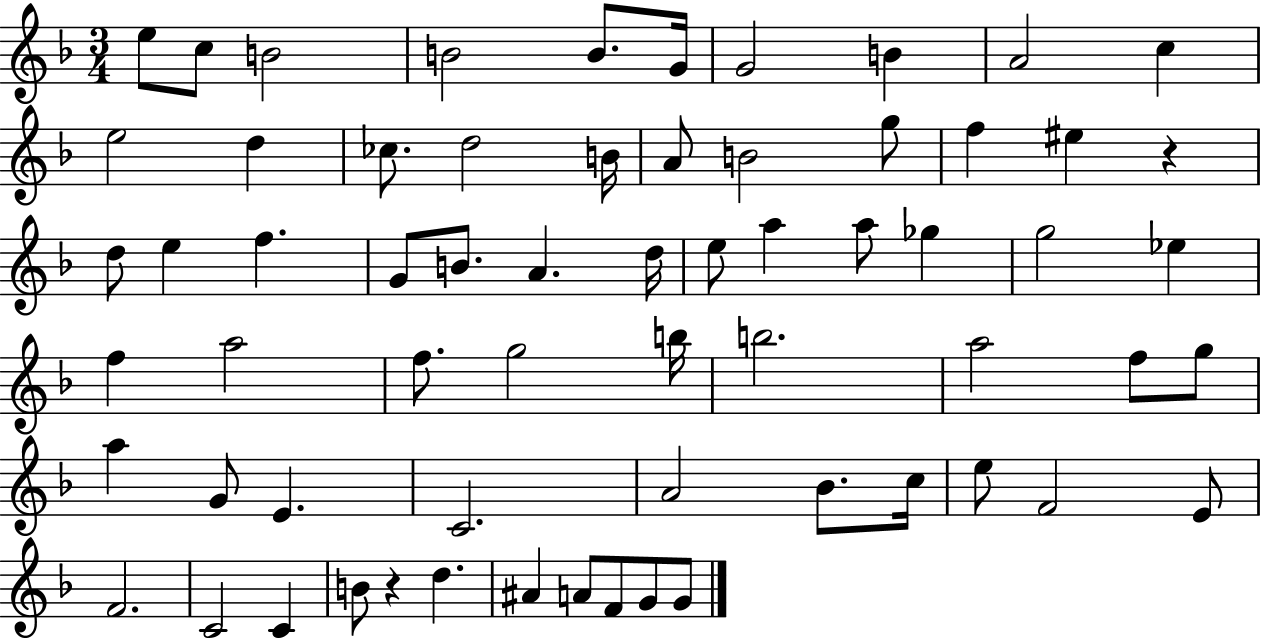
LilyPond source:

{
  \clef treble
  \numericTimeSignature
  \time 3/4
  \key f \major
  e''8 c''8 b'2 | b'2 b'8. g'16 | g'2 b'4 | a'2 c''4 | \break e''2 d''4 | ces''8. d''2 b'16 | a'8 b'2 g''8 | f''4 eis''4 r4 | \break d''8 e''4 f''4. | g'8 b'8. a'4. d''16 | e''8 a''4 a''8 ges''4 | g''2 ees''4 | \break f''4 a''2 | f''8. g''2 b''16 | b''2. | a''2 f''8 g''8 | \break a''4 g'8 e'4. | c'2. | a'2 bes'8. c''16 | e''8 f'2 e'8 | \break f'2. | c'2 c'4 | b'8 r4 d''4. | ais'4 a'8 f'8 g'8 g'8 | \break \bar "|."
}